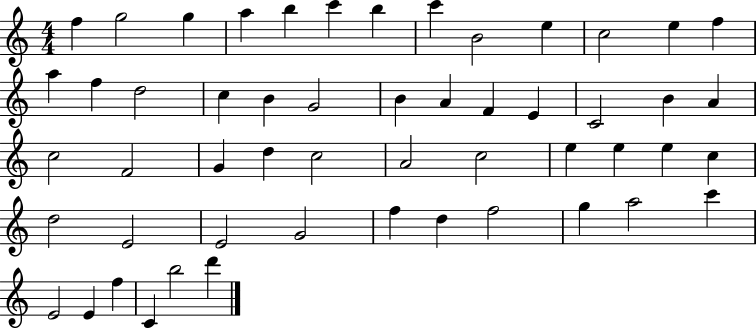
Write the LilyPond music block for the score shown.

{
  \clef treble
  \numericTimeSignature
  \time 4/4
  \key c \major
  f''4 g''2 g''4 | a''4 b''4 c'''4 b''4 | c'''4 b'2 e''4 | c''2 e''4 f''4 | \break a''4 f''4 d''2 | c''4 b'4 g'2 | b'4 a'4 f'4 e'4 | c'2 b'4 a'4 | \break c''2 f'2 | g'4 d''4 c''2 | a'2 c''2 | e''4 e''4 e''4 c''4 | \break d''2 e'2 | e'2 g'2 | f''4 d''4 f''2 | g''4 a''2 c'''4 | \break e'2 e'4 f''4 | c'4 b''2 d'''4 | \bar "|."
}